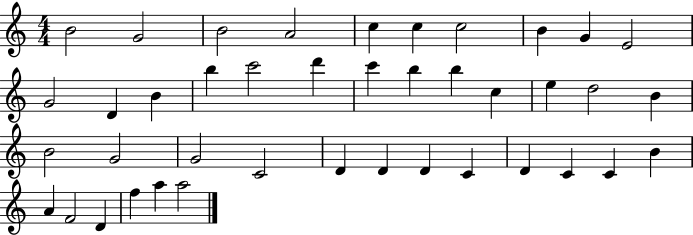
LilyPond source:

{
  \clef treble
  \numericTimeSignature
  \time 4/4
  \key c \major
  b'2 g'2 | b'2 a'2 | c''4 c''4 c''2 | b'4 g'4 e'2 | \break g'2 d'4 b'4 | b''4 c'''2 d'''4 | c'''4 b''4 b''4 c''4 | e''4 d''2 b'4 | \break b'2 g'2 | g'2 c'2 | d'4 d'4 d'4 c'4 | d'4 c'4 c'4 b'4 | \break a'4 f'2 d'4 | f''4 a''4 a''2 | \bar "|."
}